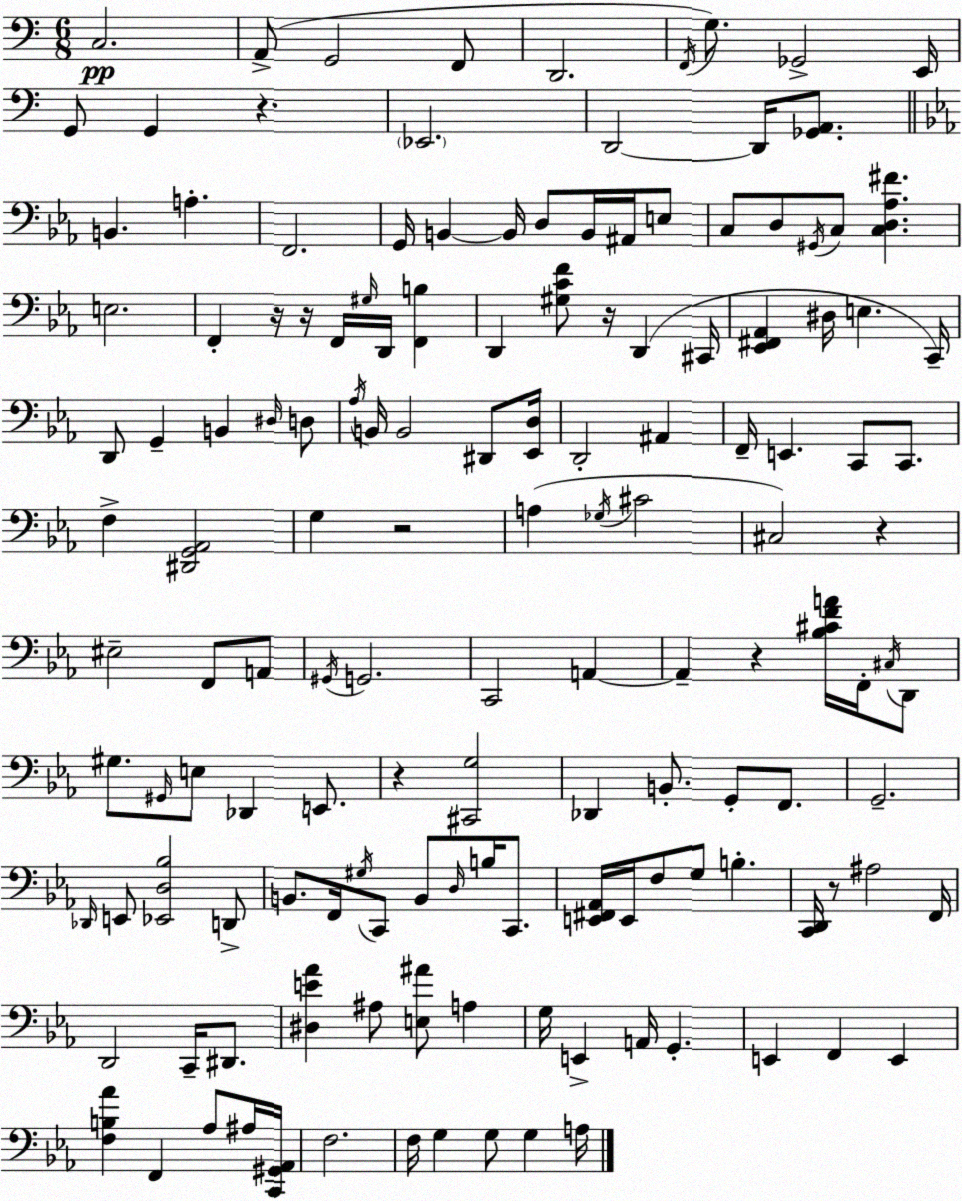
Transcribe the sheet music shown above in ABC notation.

X:1
T:
M:6/8
L:1/8
K:Am clef=bass
!pp!C,6 | (!accent!A,, G,,4 F,, | D,,6 | {/F,,/2} G,3/2) !accent!_G,,4 E,,/2 |
G,, G,,2 z3 | _E,,6 | D,,4- D,,/2 [_G,,A,,]3/2 ||
K:Eb clef=bass
=B,,3 .=A,3 | F,,6 | G,,/2 =B,,2- =B,,/2 D, =B,,/2 ^A,,/2 =E, | C, D, {/^G,,/2} C, [C,D,A,^F]3 |
=E,6 | .F,,2 z/2 z/2 F,,/2 {^G,/2} D,,/2 [F,,=B,]2 | D,,2 [^G,CF] z/2 (D,,2 ^C,,/2 | [E,,^F,,A,,]2 ^D,/2 =E,3 !tenuto!C,,/2) |
D,, !tenuto!G,,2 =B,,2 {^D,/2} =D, | {/A,/2} =B,,/2 =B,,4 ^D,, [E,,=D,]/2 | .D,,4 ^A,,2 | !tenuto!F,,/2 =E,,3 C,, C,,3/2 |
!accent!F,2 [^D,,G,,A,,]4 | G,2 z4 | (=A,2 {/_G,/2} ^C4 | ^C,4) z2 |
!tenuto!^E,4 F,, =A,, | {/^G,,/2} =G,,6 | C,,4 =A,,2- | !tenuto!=A,,2 z2 [B,^CF=A]/2 .F,,/2 {/^C,/2} D,, |
^G,3/2 {^G,,/2} =E, _D,,2 =E,,3/2 | z2 [^C,,G,]4 | _D,,2 .=B,,3/2 .G,, F,,3/2 | !tenuto!G,,6 |
{_D,,/2} =E,, [_E,,=D,B,]4 !accent!=D,, | =B,,3/2 F,,/2 {/^G,/2} C,, =B,, {D,/2} =B,/2 C,,3/2 | [=E,,^F,,A,,]/2 =E,,/2 =F, G, .=B,3 | [C,,D,,]/2 z ^A,4 F,,/2 |
D,,4 !tenuto!C,,/2 ^D,,3/2 | [^D,=EA]2 ^A, [=E,^A] =A,2 | G,/2 !accent!=E,,2 =A,,/2 .G,,3 | =E,,2 F,,2 =E,,2 |
[F,=B,A]2 F,,2 A, ^A,/2 [C,,^G,,_A,,]/2 | F,6 | F,/2 G,2 G, G,2 =A,/2 |]